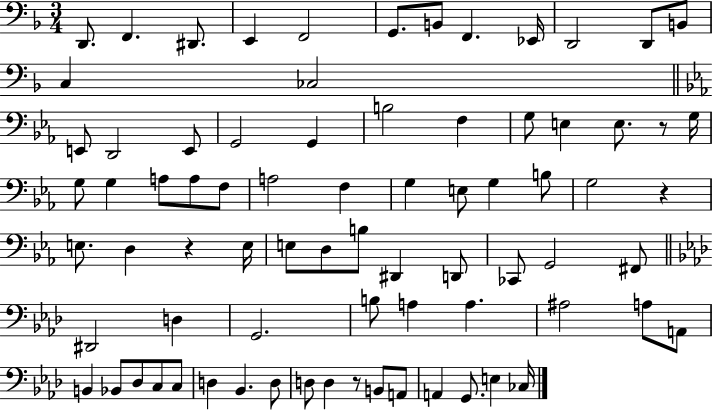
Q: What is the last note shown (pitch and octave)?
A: Cb3